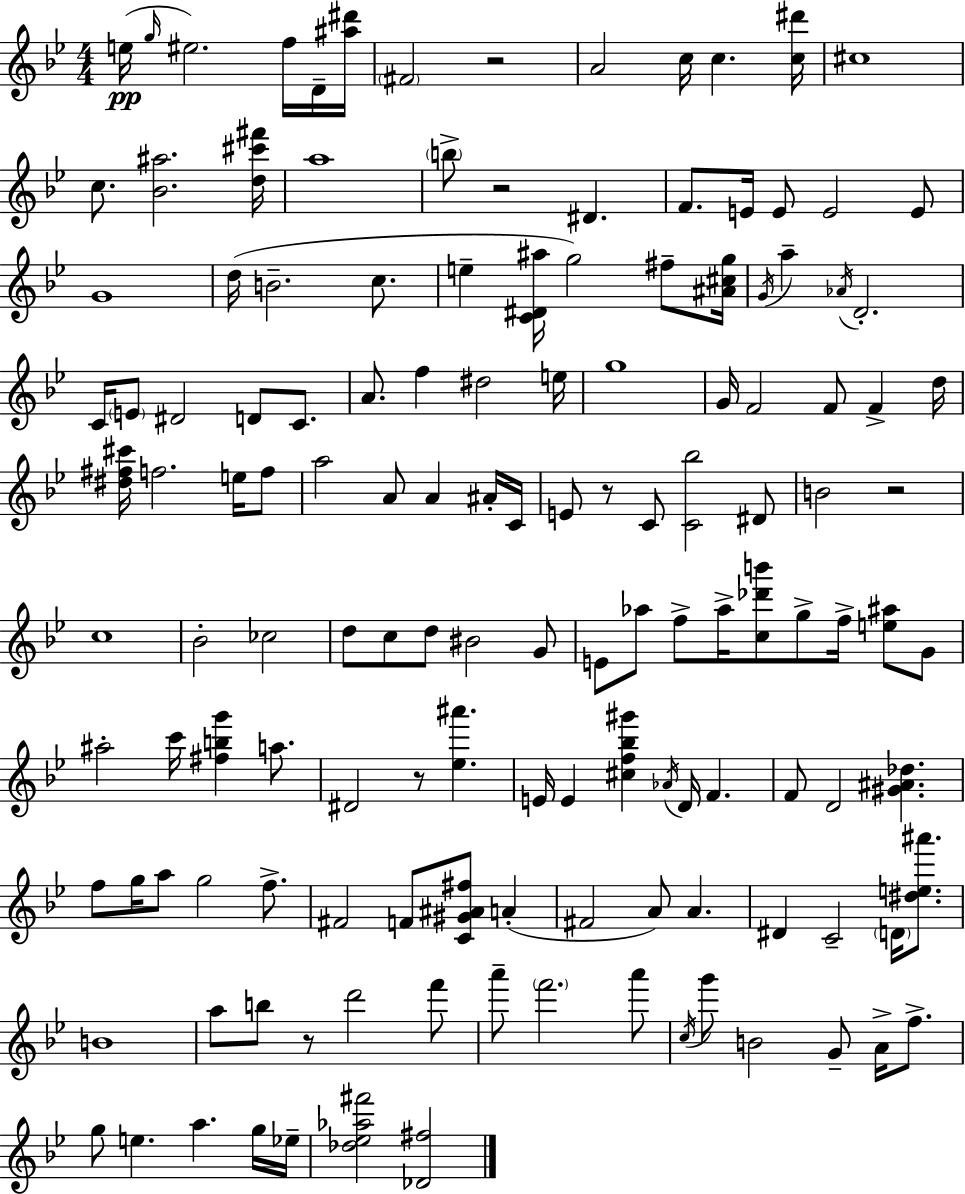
{
  \clef treble
  \numericTimeSignature
  \time 4/4
  \key g \minor
  e''16(\pp \grace { g''16 } eis''2.) f''16 d'16-- <ais'' dis'''>16 | \parenthesize fis'2 r2 | a'2 c''16 c''4. <c'' dis'''>16 | cis''1 | \break c''8. <bes' ais''>2. <d'' cis''' fis'''>16 | a''1 | \parenthesize b''8-> r2 dis'4. | f'8. e'16 e'8 e'2 e'8 | \break g'1 | d''16( b'2.-- c''8. | e''4-- <c' dis' ais''>16 g''2) fis''8-- <ais' cis'' g''>16 | \acciaccatura { g'16 } a''4-- \acciaccatura { aes'16 } d'2.-. | \break c'16 \parenthesize e'8 dis'2 d'8 c'8. | a'8. f''4 dis''2 e''16 | g''1 | g'16 f'2 f'8 f'4-> d''16 | \break <dis'' fis'' cis'''>16 f''2. e''16 f''8 | a''2 a'8 a'4 ais'16-. c'16 | e'8 r8 c'8 <c' bes''>2 dis'8 | b'2 r2 | \break c''1 | bes'2-. ces''2 | d''8 c''8 d''8 bis'2 g'8 | e'8 aes''8 f''8-> aes''16-> <c'' des''' b'''>8 g''8-> f''16-> <e'' ais''>8 g'8 | \break ais''2-. c'''16 <fis'' b'' g'''>4 a''8. | dis'2 r8 <ees'' ais'''>4. | e'16 e'4 <cis'' f'' bes'' gis'''>4 \acciaccatura { aes'16 } d'16 f'4. | f'8 d'2 <gis' ais' des''>4. | \break f''8 g''16 a''8 g''2 f''8.-> | fis'2 f'8 <c' gis' ais' fis''>8 a'4-.( | fis'2 a'8) a'4. | dis'4 c'2-- \parenthesize d'16 <dis'' e'' ais'''>8. | \break b'1 | a''8 b''8 r8 d'''2 f'''8 | a'''8-- \parenthesize f'''2. a'''8 | \acciaccatura { c''16 } g'''8 b'2 g'8-- a'16-> f''8.-> | \break g''8 e''4. a''4. g''16 ees''16-- | <des'' ees'' aes'' fis'''>2 <des' fis''>2 | \bar "|."
}